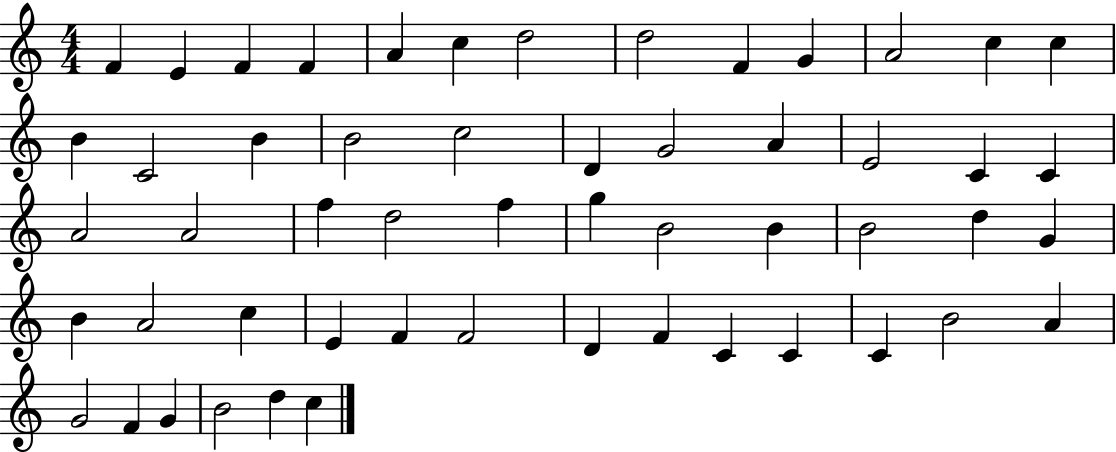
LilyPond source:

{
  \clef treble
  \numericTimeSignature
  \time 4/4
  \key c \major
  f'4 e'4 f'4 f'4 | a'4 c''4 d''2 | d''2 f'4 g'4 | a'2 c''4 c''4 | \break b'4 c'2 b'4 | b'2 c''2 | d'4 g'2 a'4 | e'2 c'4 c'4 | \break a'2 a'2 | f''4 d''2 f''4 | g''4 b'2 b'4 | b'2 d''4 g'4 | \break b'4 a'2 c''4 | e'4 f'4 f'2 | d'4 f'4 c'4 c'4 | c'4 b'2 a'4 | \break g'2 f'4 g'4 | b'2 d''4 c''4 | \bar "|."
}